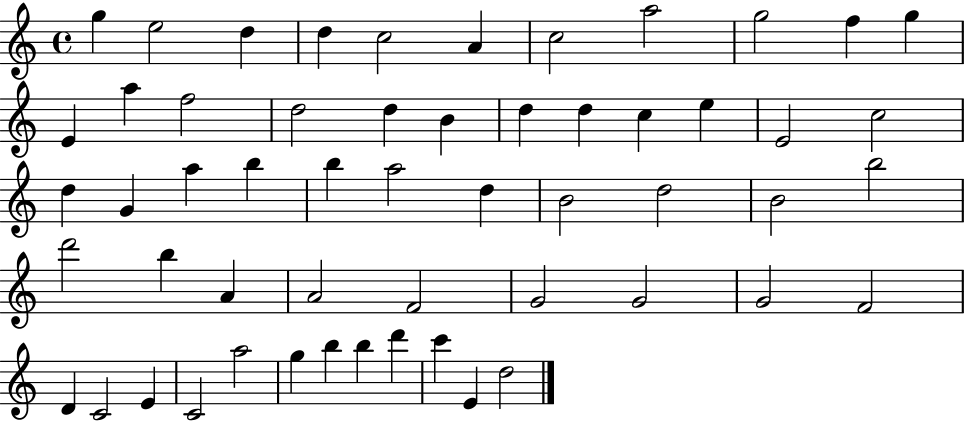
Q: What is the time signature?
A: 4/4